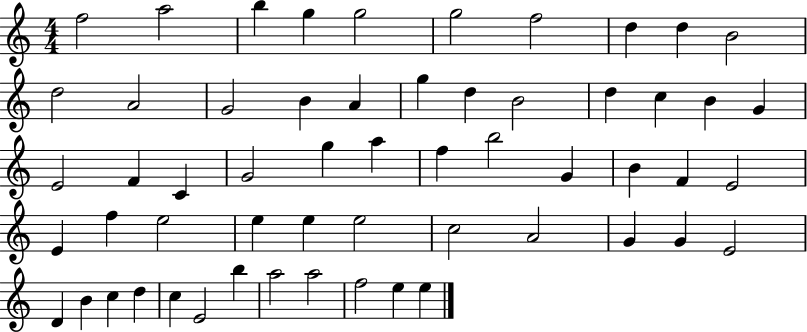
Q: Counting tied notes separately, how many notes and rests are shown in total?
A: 57